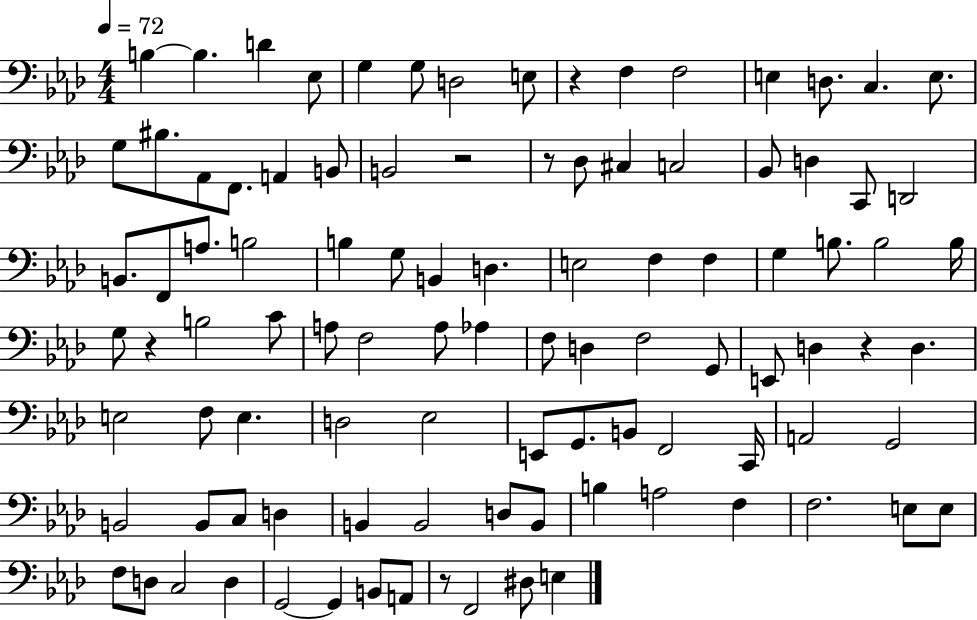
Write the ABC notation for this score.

X:1
T:
M:4/4
L:1/8
Q:1/4=72
K:Ab clef=bass
=B,2- =B,3 =D2 E, | G,2 G, =D,4 =E, | z2 F,2 F,4 | =E,2 =D,3/2 C,3 =E,3/2 |
G, ^B,3/2 A,, F,,3/2 =A,,2 =B,, | =B,,4 z4 | z D, ^C,2 =C,4 | B,, =D,2 C,, =D,,4 |
=B,,3/2 F,, =A,3/2 =B,4 | =B,2 G, =B,,2 =D,3 | =E,4 F,2 F,2 | G,2 =B,3/2 =B,4 =B,/2 |
G, z2 =B,4 C | =A, F,4 =A, _A,2 | F, =D,2 F,4 G,, | =E,, =D,2 z2 =D,3 |
=E,4 F, =E,3 | =D,4 E,4 | =E,, G,,3/2 =B,, F,,4 C,,/2 | =A,,4 G,,4 |
=B,,4 =B,, C, =D,2 | =B,,2 =B,,4 =D, =B,, | =B,2 =A,4 F,2 | F,6 =E, =E, |
F, =D, C,4 =D,2 | G,,4- G,,2 =B,, =A,, | z F,,4 ^D, =E,2 |]